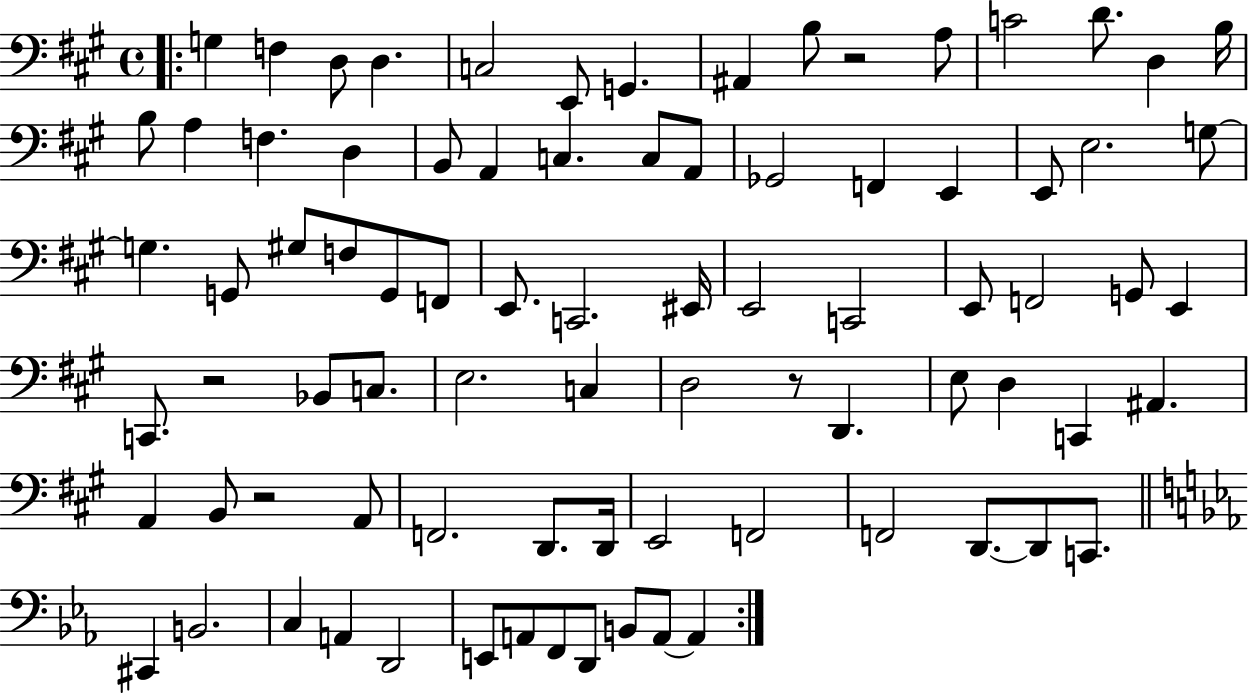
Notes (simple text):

G3/q F3/q D3/e D3/q. C3/h E2/e G2/q. A#2/q B3/e R/h A3/e C4/h D4/e. D3/q B3/s B3/e A3/q F3/q. D3/q B2/e A2/q C3/q. C3/e A2/e Gb2/h F2/q E2/q E2/e E3/h. G3/e G3/q. G2/e G#3/e F3/e G2/e F2/e E2/e. C2/h. E#2/s E2/h C2/h E2/e F2/h G2/e E2/q C2/e. R/h Bb2/e C3/e. E3/h. C3/q D3/h R/e D2/q. E3/e D3/q C2/q A#2/q. A2/q B2/e R/h A2/e F2/h. D2/e. D2/s E2/h F2/h F2/h D2/e. D2/e C2/e. C#2/q B2/h. C3/q A2/q D2/h E2/e A2/e F2/e D2/e B2/e A2/e A2/q